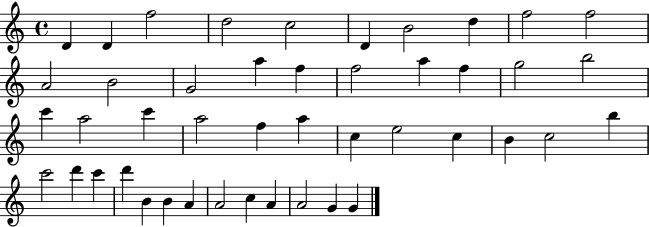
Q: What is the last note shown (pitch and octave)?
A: G4